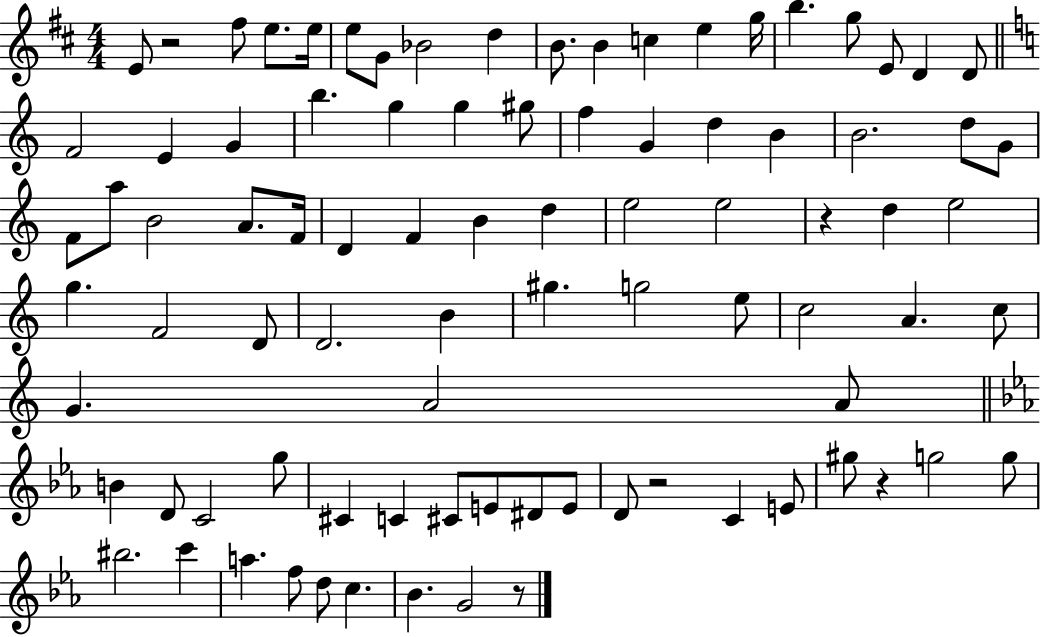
E4/e R/h F#5/e E5/e. E5/s E5/e G4/e Bb4/h D5/q B4/e. B4/q C5/q E5/q G5/s B5/q. G5/e E4/e D4/q D4/e F4/h E4/q G4/q B5/q. G5/q G5/q G#5/e F5/q G4/q D5/q B4/q B4/h. D5/e G4/e F4/e A5/e B4/h A4/e. F4/s D4/q F4/q B4/q D5/q E5/h E5/h R/q D5/q E5/h G5/q. F4/h D4/e D4/h. B4/q G#5/q. G5/h E5/e C5/h A4/q. C5/e G4/q. A4/h A4/e B4/q D4/e C4/h G5/e C#4/q C4/q C#4/e E4/e D#4/e E4/e D4/e R/h C4/q E4/e G#5/e R/q G5/h G5/e B#5/h. C6/q A5/q. F5/e D5/e C5/q. Bb4/q. G4/h R/e